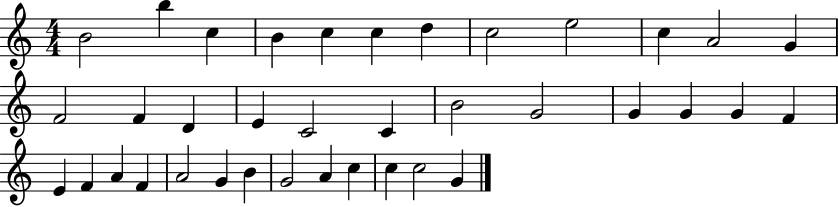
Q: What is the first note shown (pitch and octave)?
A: B4